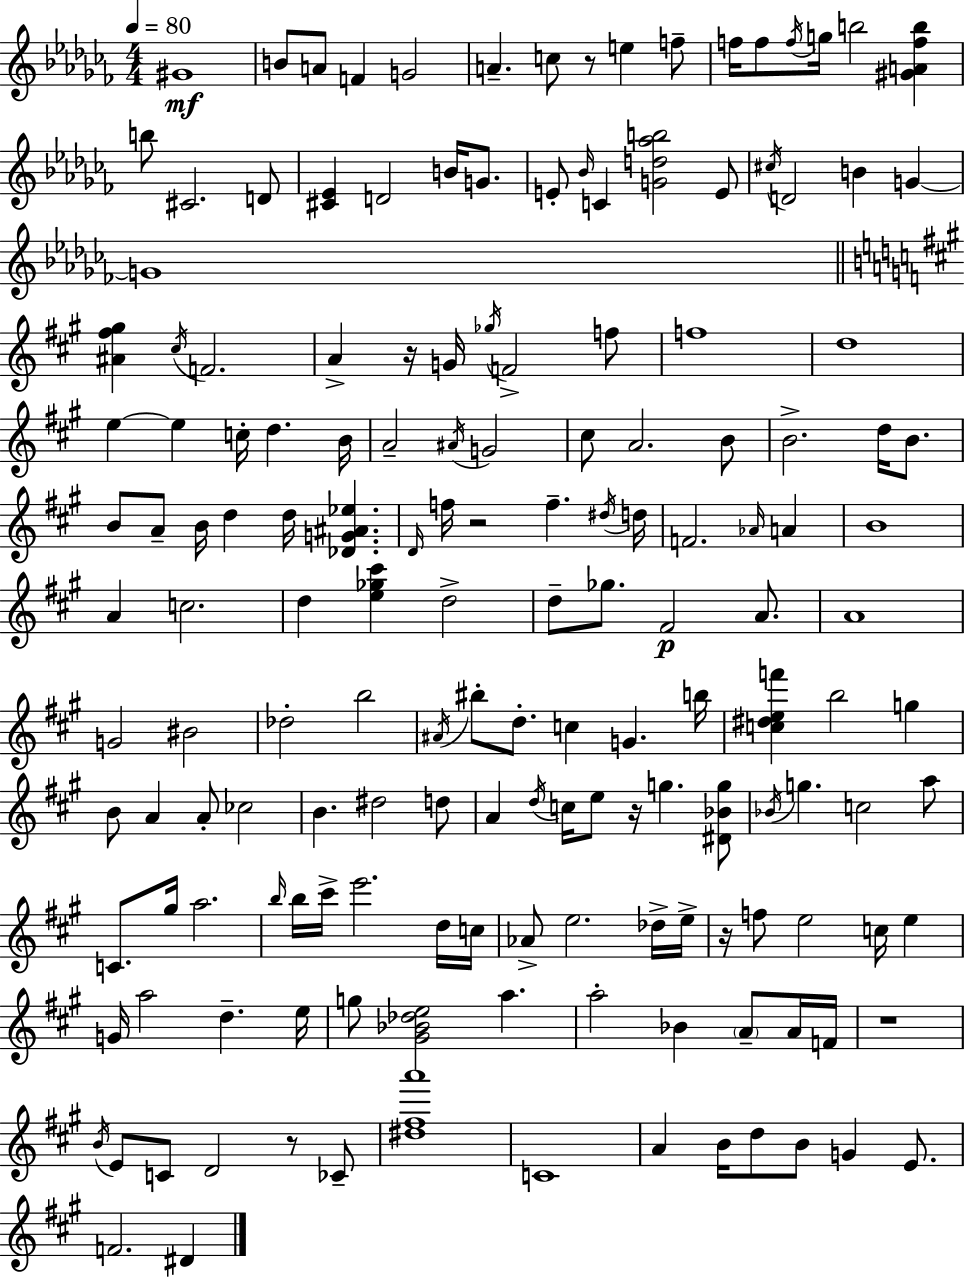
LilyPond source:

{
  \clef treble
  \numericTimeSignature
  \time 4/4
  \key aes \minor
  \tempo 4 = 80
  gis'1\mf | b'8 a'8 f'4 g'2 | a'4.-- c''8 r8 e''4 f''8-- | f''16 f''8 \acciaccatura { f''16 } g''16 b''2 <gis' a' f'' b''>4 | \break b''8 cis'2. d'8 | <cis' ees'>4 d'2 b'16 g'8. | e'8-. \grace { bes'16 } c'4 <g' d'' aes'' b''>2 e'8 | \acciaccatura { cis''16 } d'2 b'4 g'4~ | \break g'1 | \bar "||" \break \key a \major <ais' fis'' gis''>4 \acciaccatura { cis''16 } f'2. | a'4-> r16 g'16 \acciaccatura { ges''16 } f'2-> f''8 | f''1 | d''1 | \break e''4~ e''4 c''16-. d''4. b'16 | a'2-- \acciaccatura { ais'16 } g'2 | cis''8 a'2. b'8 | b'2.-> d''16 b'8. | \break b'8 a'8-- b'16 d''4 d''16 <des' g' ais' ees''>4. | \grace { d'16 } f''16 r2 f''4.-- \acciaccatura { dis''16 } d''16 | f'2. \grace { aes'16 } a'4 | b'1 | \break a'4 c''2. | d''4 <e'' ges'' cis'''>4 d''2-> | d''8-- ges''8. fis'2\p a'8. | a'1 | \break g'2 bis'2 | des''2-. b''2 | \acciaccatura { ais'16 } bis''8-. d''8.-. c''4 g'4. b''16 | <c'' dis'' e'' f'''>4 b''2 g''4 | \break b'8 a'4 a'8-. ces''2 | b'4. dis''2 d''8 | a'4 \acciaccatura { d''16 } c''16 e''8 r16 g''4. <dis' bes' g''>8 | \acciaccatura { bes'16 } g''4. c''2 a''8 | \break c'8. gis''16 a''2. | \grace { b''16 } b''16 cis'''16-> e'''2. d''16 c''16 | aes'8-> e''2. des''16-> e''16-> | r16 f''8 e''2 c''16 e''4 | \break g'16 a''2 d''4.-- e''16 | g''8 <gis' bes' des'' e''>2 a''4. | a''2-. bes'4 \parenthesize a'8-- a'16 f'16 | r1 | \break \acciaccatura { b'16 } e'8 c'8 d'2 r8 ces'8-- | <dis'' fis'' a'''>1 | c'1 | a'4 b'16 d''8 b'8 g'4 e'8. | \break f'2. dis'4 | \bar "|."
}